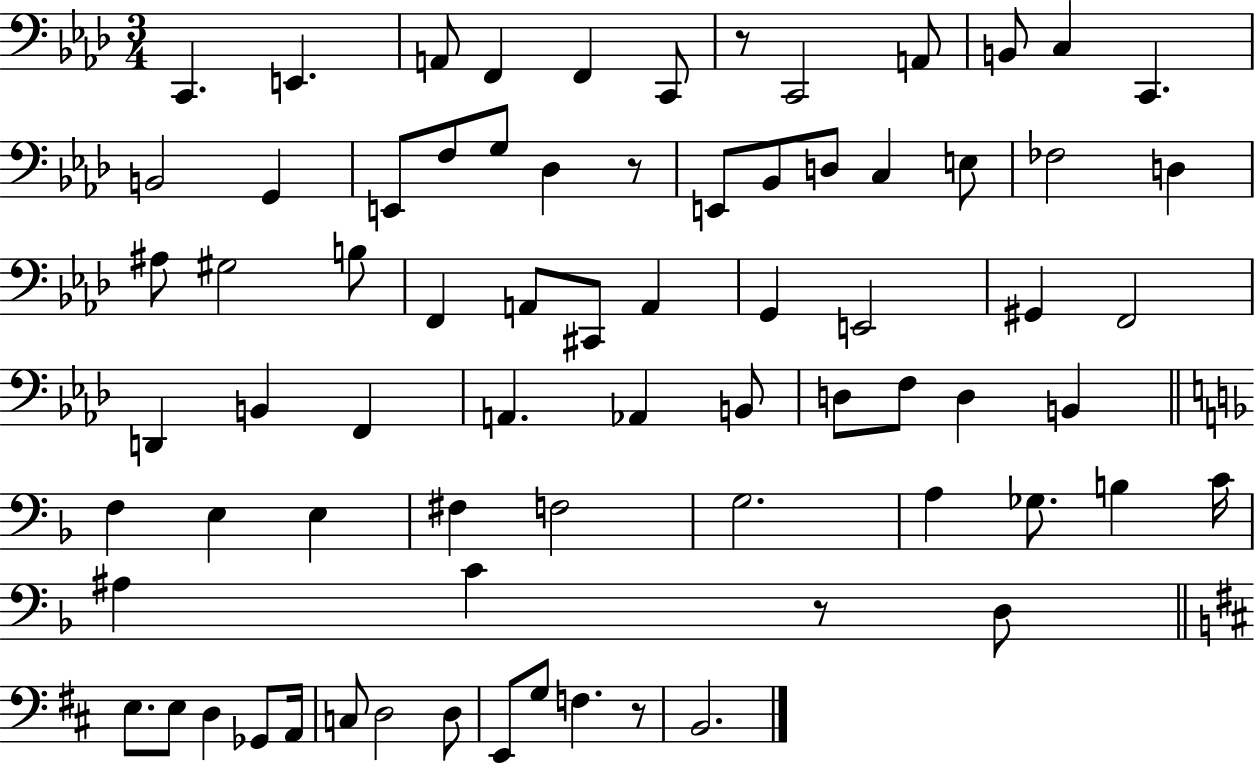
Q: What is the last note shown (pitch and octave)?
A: B2